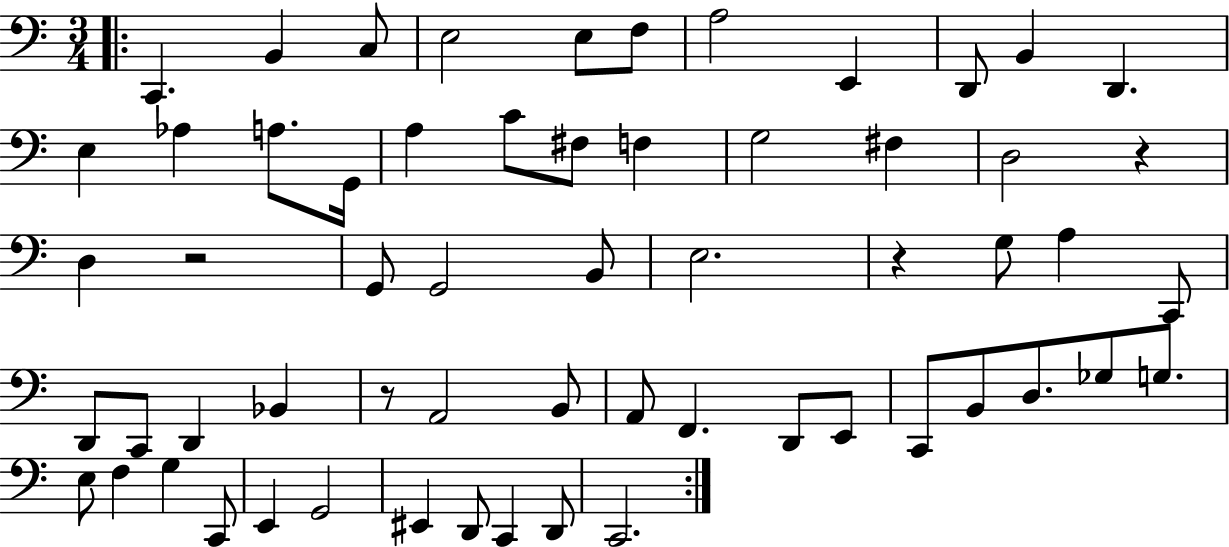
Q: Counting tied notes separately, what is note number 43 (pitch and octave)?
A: D3